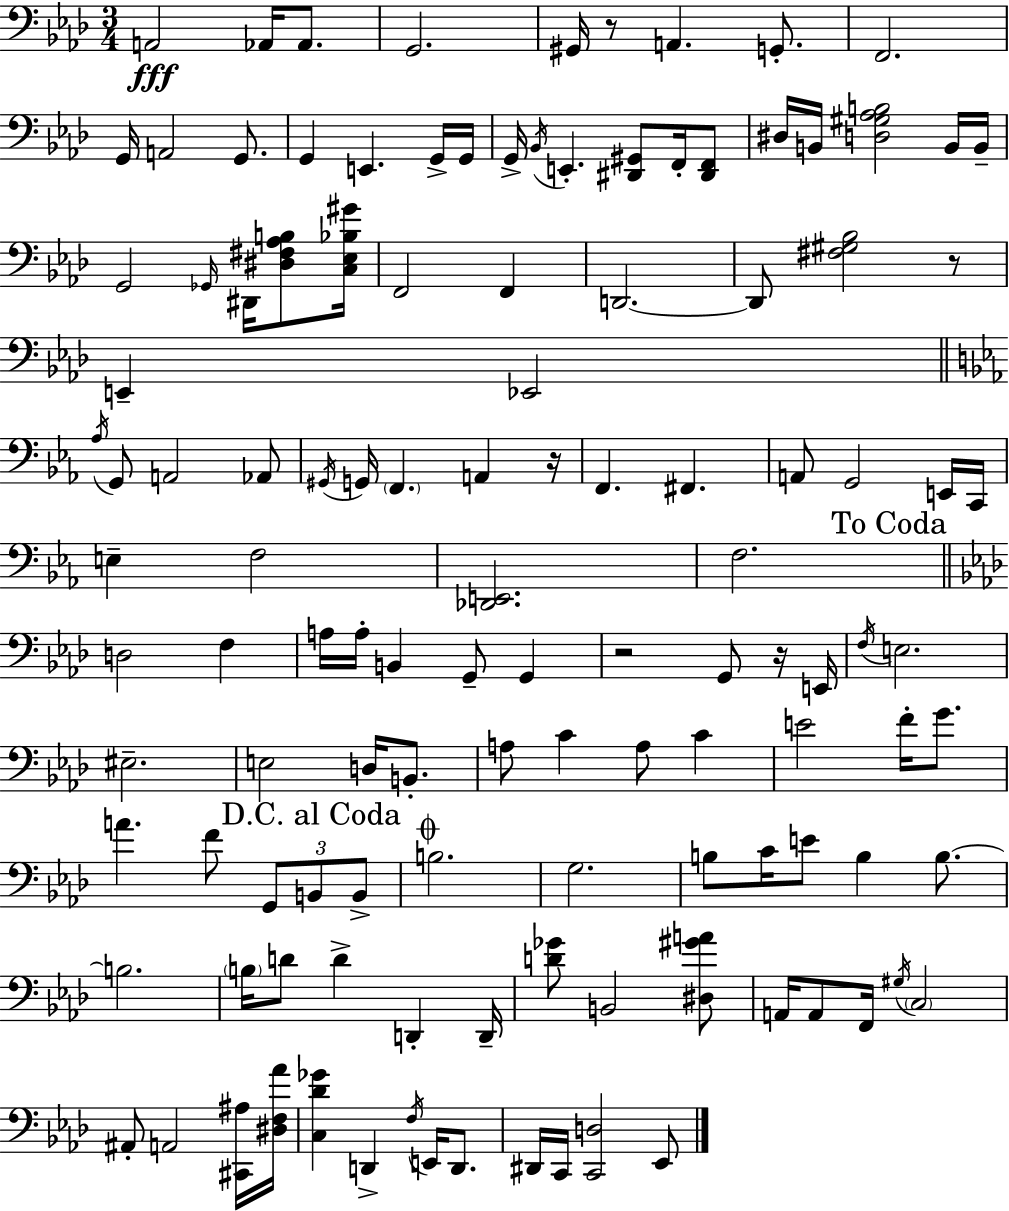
A2/h Ab2/s Ab2/e. G2/h. G#2/s R/e A2/q. G2/e. F2/h. G2/s A2/h G2/e. G2/q E2/q. G2/s G2/s G2/s {Bb2/s} E2/q. [D#2,G#2]/e F2/s [D#2,F2]/e D#3/s B2/s [D3,G#3,Ab3,B3]/h B2/s B2/s G2/h {Gb2/s} D#2/s [D#3,F#3,Ab3,B3]/e [C3,Eb3,Bb3,G#4]/s F2/h F2/q D2/h. D2/e [F#3,G#3,Bb3]/h R/e E2/q Eb2/h {Ab3/s} G2/e A2/h Ab2/e {G#2/s} G2/s F2/q. A2/q R/s F2/q. F#2/q. A2/e G2/h E2/s C2/s E3/q F3/h [Db2,E2]/h. F3/h. D3/h F3/q A3/s A3/s B2/q G2/e G2/q R/h G2/e R/s E2/s {F3/s} E3/h. E#3/h. E3/h D3/s B2/e. A3/e C4/q A3/e C4/q E4/h F4/s G4/e. A4/q. F4/e 3(G2/e B2/e B2/e) B3/h. G3/h. B3/e C4/s E4/e B3/q B3/e. B3/h. B3/s D4/e D4/q D2/q D2/s [D4,Gb4]/e B2/h [D#3,G#4,A4]/e A2/s A2/e F2/s {G#3/s} C3/h A#2/e A2/h [C#2,A#3]/s [D#3,F3,Ab4]/s [C3,Db4,Gb4]/q D2/q {F3/s} E2/s D2/e. D#2/s C2/s [C2,D3]/h Eb2/e